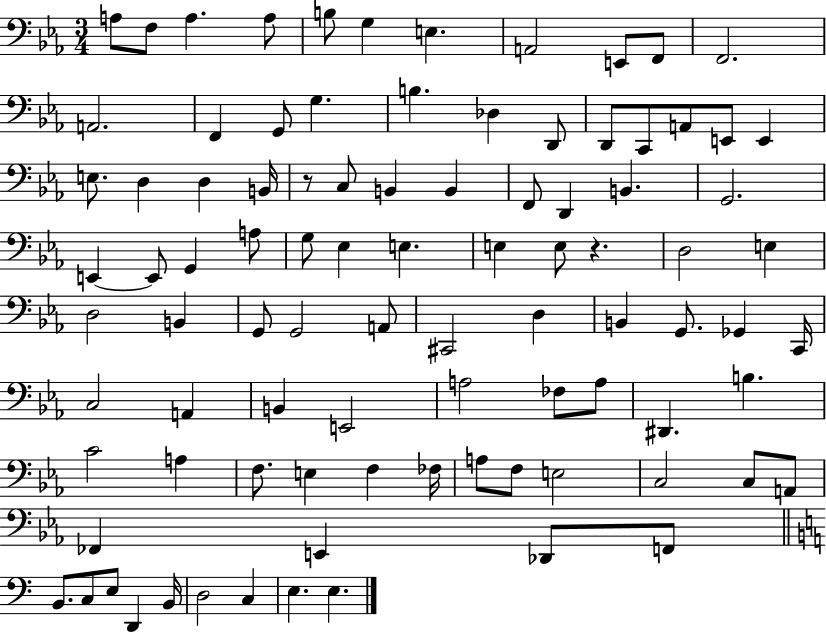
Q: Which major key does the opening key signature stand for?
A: Eb major